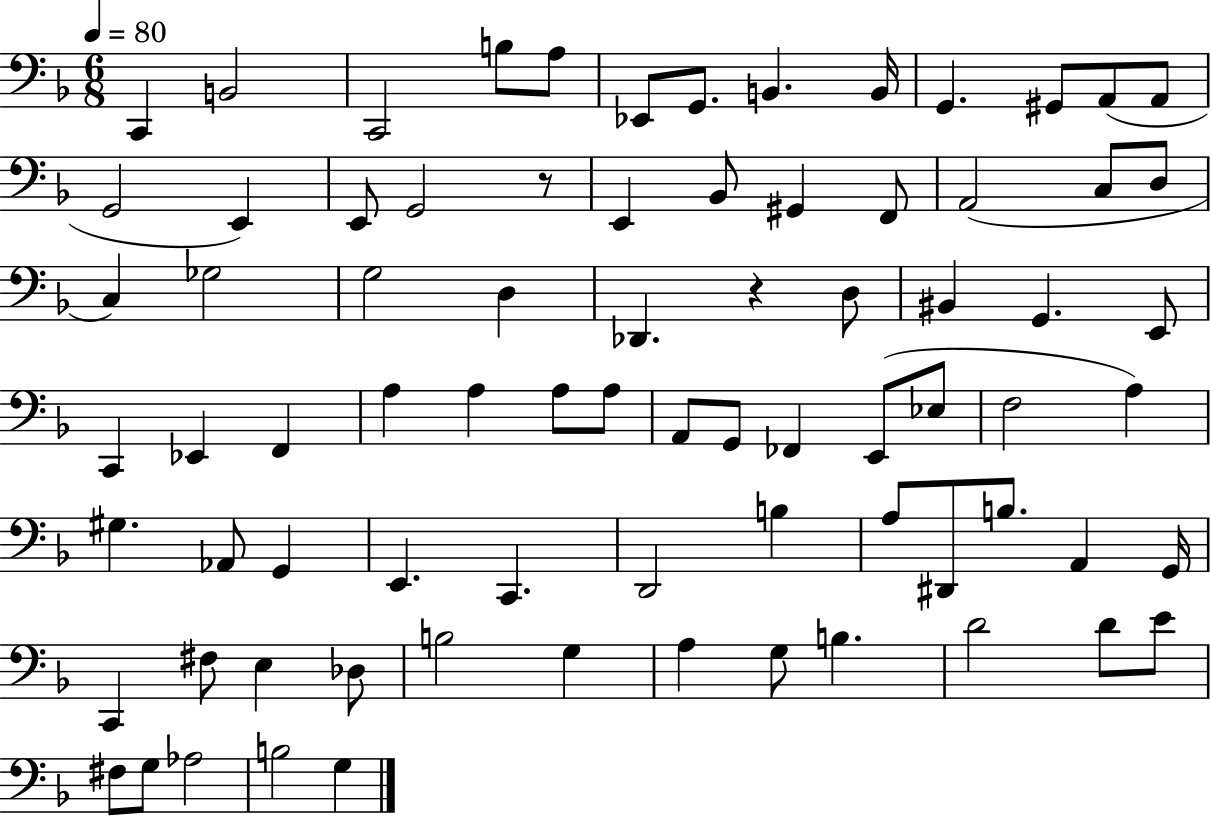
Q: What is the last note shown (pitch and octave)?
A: G3